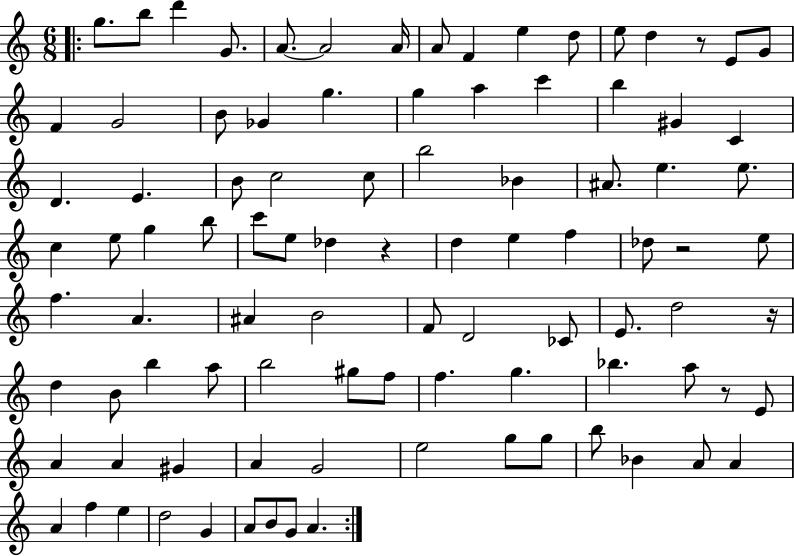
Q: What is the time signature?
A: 6/8